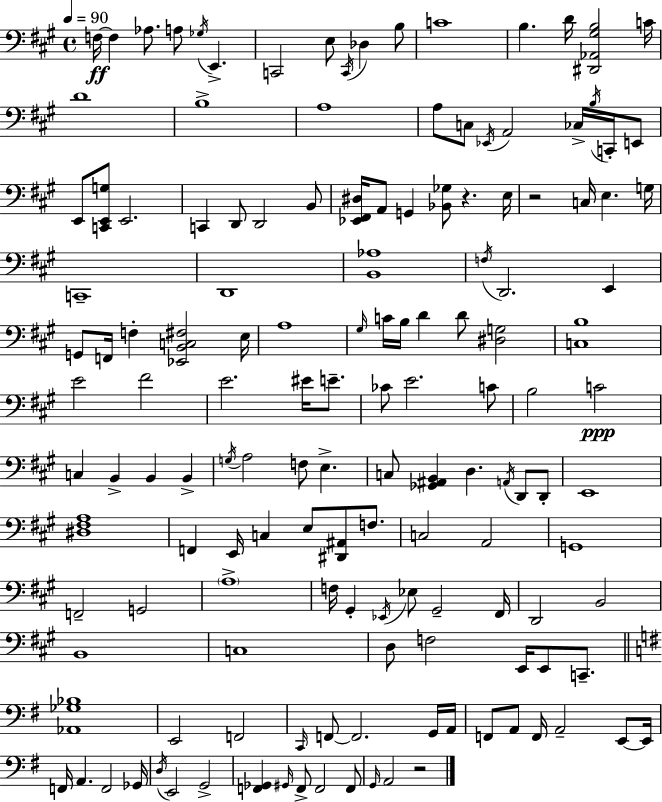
X:1
T:
M:C
L:1/8
Q:1/4=90
K:A clef=bass
!ff!=F,/2- =F,2 _A,3/2 =A, {/_G,/2} !accent!E,,3 | =C,,4 E, {/=C,,/2} _D,2 B, | =C8 | B,3 D/2 [^D,,_A,,G,B,]4 =C/2 |
D8 | !accent!B,8 | A,8 | A, =C, {/_E,,/2} A,,4 !accent!_C,/2 {/B,/2} .=C,,/2 =E,, |
E,, [=C,,E,,=G,] E,,6 | =C,,2 D,, D,,4 B,, | [_E,,F,,^D,]/2 A,, =G,,2 [_B,,_G,] z3 =E,/2 | z4 =C,/2 E,3 =G,/2 |
!tenuto!=C,,8 | D,,8 | [B,,_A,]8 | {/=F,/2} D,,6 E,,2 |
=G,, =F,,/2 .=F,2 [_E,,B,,=C,^F,]4 =E,/2 | A,8 | {G,/2} =C/2 B,/2 D2 D [^D,=G,]4 | [=C,B,]8 |
E4 F4 | E6 ^E/2 !tenuto!=E3/2 | _C E6 =C | B,4 !ppp!=C4 |
=C,2 !accent!B,,2 B,,2 !accent!B,,2 | {/=G,/2} A,4 =F, !accent!E,3 | =C, [_G,,^A,,B,,]2 D,3 {/=A,,/2} D,, .D,, | E,,8 |
[^D,F,A,]8 | =F,,2 E,,/2 =C,2 E, [^D,,^A,,] =F,3/2 | =C,4 A,,4 | =G,,8 |
!tenuto!=F,,4 =G,,4 | !accent!A,8 | =F,/2 .G,,2 {/_E,,/2} _E, !tenuto!G,,4 ^F,,/2 | D,,4 B,,4 |
B,,8 | =C,8 | D, =F,4 E,,/2 E,, !tenuto!=C,,3/2 ||
K:G clef=bass
[_A,,_G,_B,]8 | E,,4 =F,,4 | {C,,/2} =F,,- =F,,6 G,,/2 A,,/2 | =F,, A,, =F,,/2 !tenuto!A,,4 E,,- E,,/2 |
=F,,/2 A,,3 =F,,4 _G,,/2 | {/D,/2} E,,4 !accent!G,,4 | [=F,,_G,,]2 {^G,,/2} !accent!=F,, =F,,4 =F,, | {G,,/2} A,,4 z4 |]